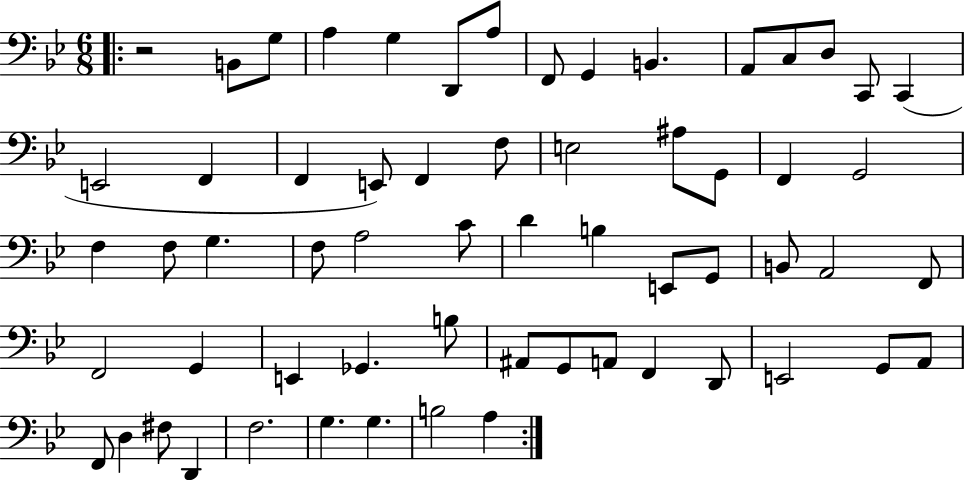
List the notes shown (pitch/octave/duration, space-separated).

R/h B2/e G3/e A3/q G3/q D2/e A3/e F2/e G2/q B2/q. A2/e C3/e D3/e C2/e C2/q E2/h F2/q F2/q E2/e F2/q F3/e E3/h A#3/e G2/e F2/q G2/h F3/q F3/e G3/q. F3/e A3/h C4/e D4/q B3/q E2/e G2/e B2/e A2/h F2/e F2/h G2/q E2/q Gb2/q. B3/e A#2/e G2/e A2/e F2/q D2/e E2/h G2/e A2/e F2/e D3/q F#3/e D2/q F3/h. G3/q. G3/q. B3/h A3/q